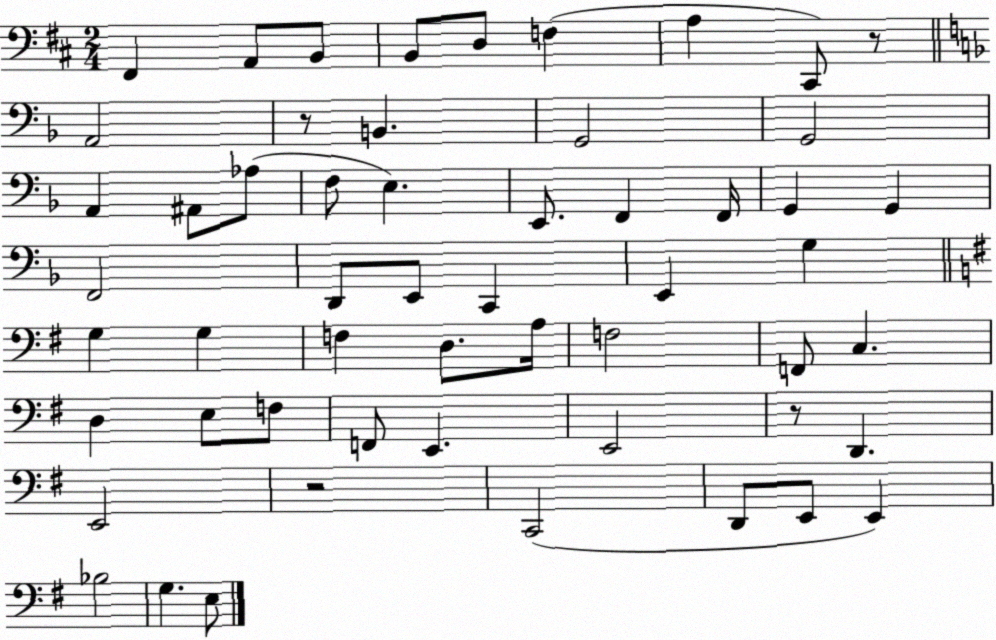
X:1
T:
M:2/4
L:1/8
K:D clef=bass
F,,2 A,, B,, | B,, D, (=F,2 | A,2 C,,) z ||
K:Dm clef=bass
A,,4 | z =B,,3 | G,,4 | G,,4 |
A,,2 ^A,, (_A, | F, E,3) | E,,3/2 F,,2 F,,/2 | G,,2 G,,2 |
F,,4 | D,, E,, C,,2 | E,,2 G,2 ||
K:G clef=bass
G,2 G,2 | =F,2 D,3/2 A,/2 | =F,4 | =F,, C,3 |
D,2 E, =F, | =F,, E,,3 | E,,4 | z D,,3 |
E,,4 | z4 | (C,,4 | D,, E,, E,,2) |
_B,4 | G,3 E, |]